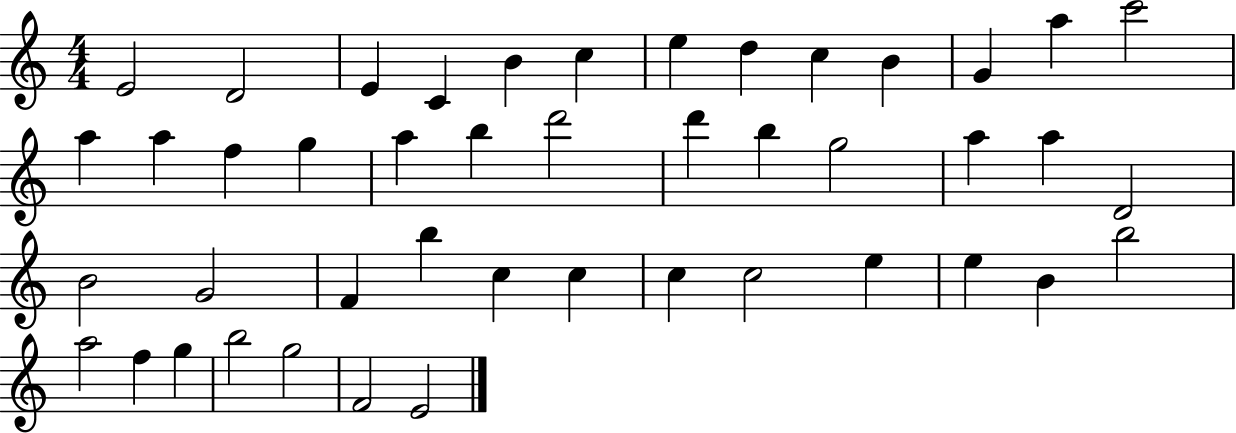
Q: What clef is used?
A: treble